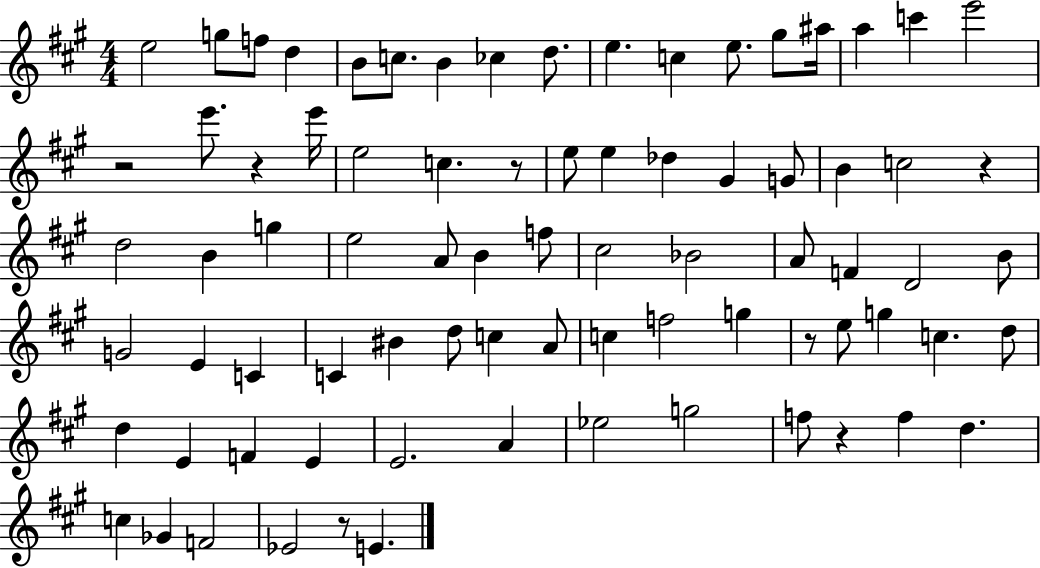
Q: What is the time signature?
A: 4/4